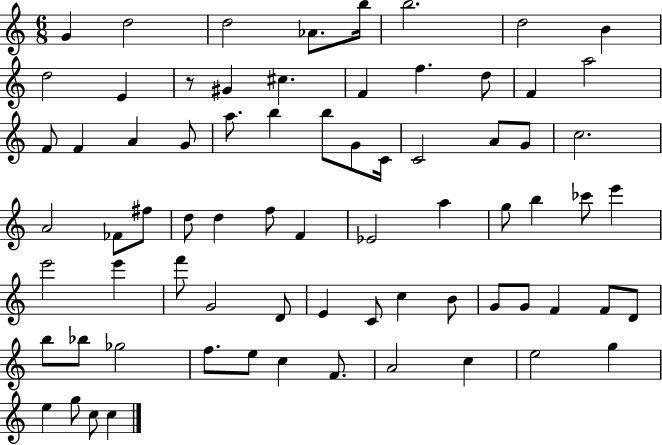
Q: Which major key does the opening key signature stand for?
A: C major